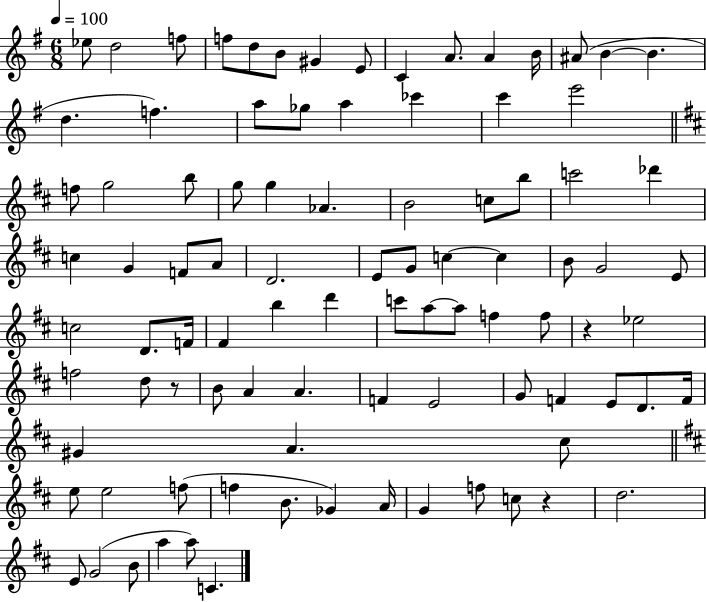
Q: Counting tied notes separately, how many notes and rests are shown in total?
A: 93